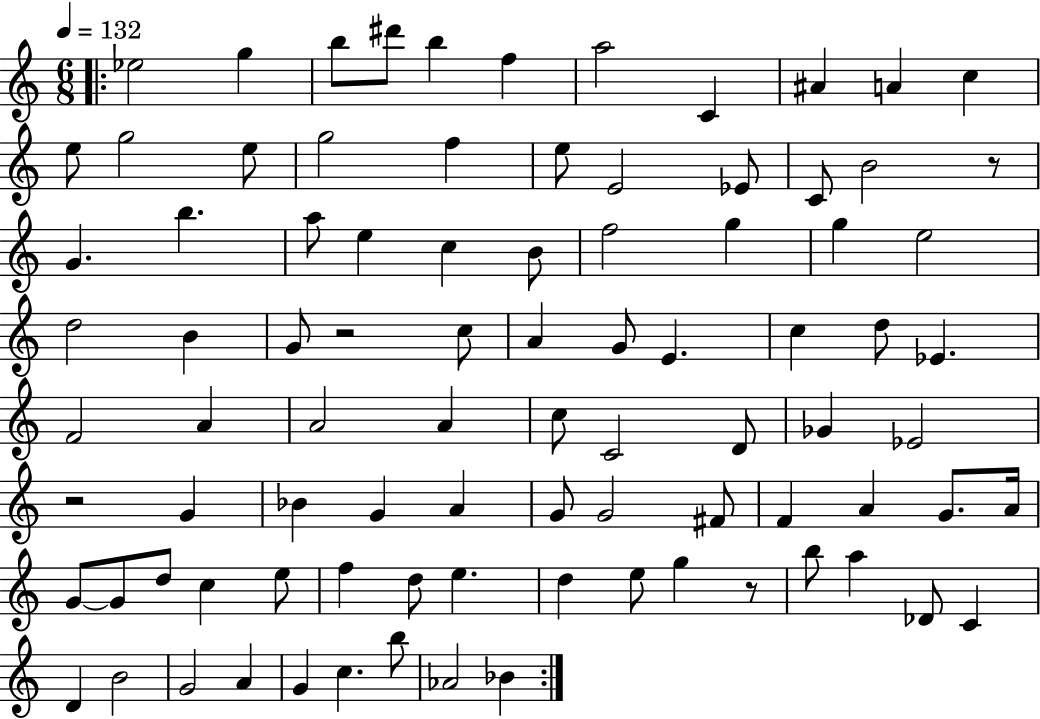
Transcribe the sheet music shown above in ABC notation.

X:1
T:
M:6/8
L:1/8
Q:1/4=132
K:C
|: _e4 g2 | b ^d' b2 f2 | a4 C2 | ^A2 =A2 c2 |
e g4 e | g4 f2 | e E4 _E | C B4 z |
G3 b3 | a e2 c2 B | f4 g2 | g2 e4 |
d4 B2 | G z4 c | A2 G E3 | c2 d _E3 |
F4 A2 | A4 A2 | c C4 D | _G2 _E4 |
z4 G2 | _B2 G2 A2 | G G4 ^F | F2 A2 G3/2 A/2 |
G- G d c2 e | f2 d e3 | d2 e g2 z | b a2 _D C2 |
D2 B4 | G4 A2 | G2 c3 b | _A4 _B2 :|